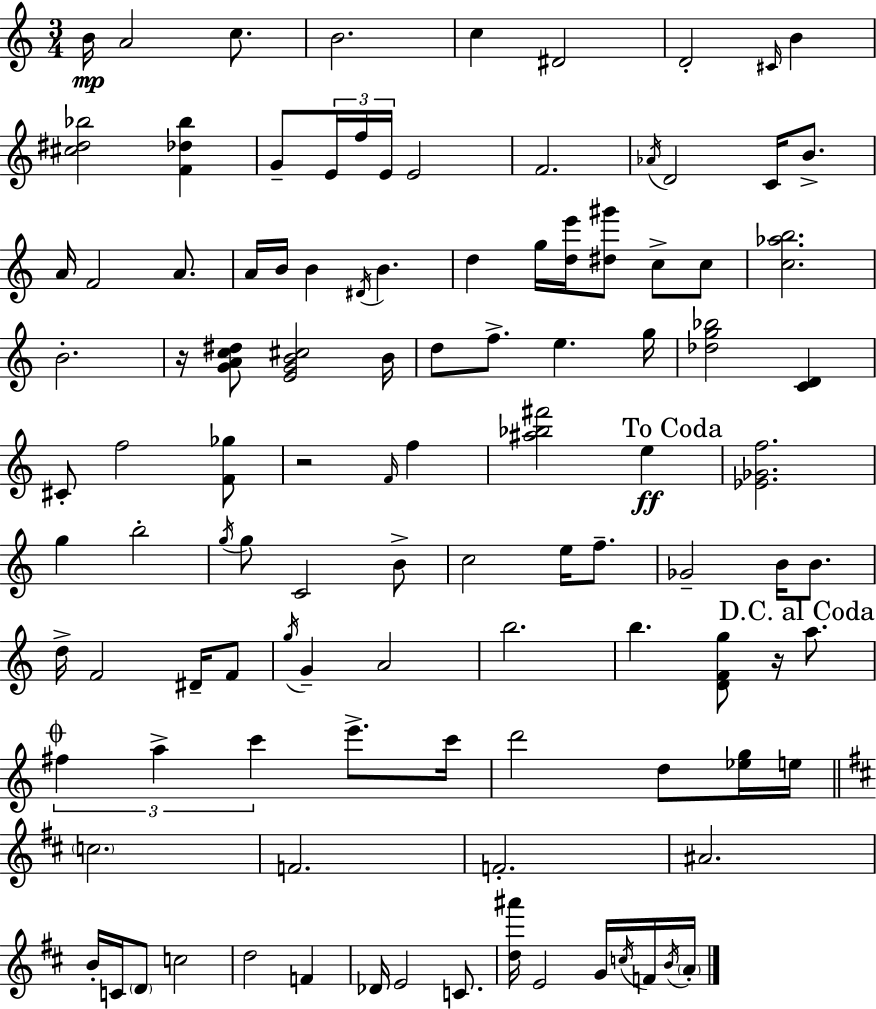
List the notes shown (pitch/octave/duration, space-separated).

B4/s A4/h C5/e. B4/h. C5/q D#4/h D4/h {C#4/s} B4/q [C#5,D#5,Bb5]/h [F4,Db5,Bb5]/q G4/e 3(E4/s F5/s E4/s) E4/h F4/h. {Ab4/s} D4/h C4/s B4/e. A4/s F4/h A4/e. A4/s B4/s B4/q {D#4/s} B4/q. D5/q G5/s [D5,E6]/s [D#5,G#6]/e C5/e C5/e [C5,Ab5,B5]/h. B4/h. R/s [G4,A4,C5,D#5]/e [E4,G4,B4,C#5]/h B4/s D5/e F5/e. E5/q. G5/s [Db5,G5,Bb5]/h [C4,D4]/q C#4/e F5/h [F4,Gb5]/e R/h {F4/s} F5/q [A#5,Bb5,F#6]/h E5/q [Eb4,Gb4,F5]/h. G5/q B5/h {G5/s} G5/e C4/h B4/e C5/h E5/s F5/e. Gb4/h B4/s B4/e. D5/s F4/h D#4/s F4/e {G5/s} G4/q A4/h B5/h. B5/q. [D4,F4,G5]/e R/s A5/e. 3(F#5/q A5/q C6/q) E6/e. C6/s D6/h D5/e [Eb5,G5]/s E5/s C5/h. F4/h. F4/h. A#4/h. B4/s C4/s D4/e C5/h D5/h F4/q Db4/s E4/h C4/e. [D5,A#6]/s E4/h G4/s {C5/s} F4/s {B4/s} A4/s